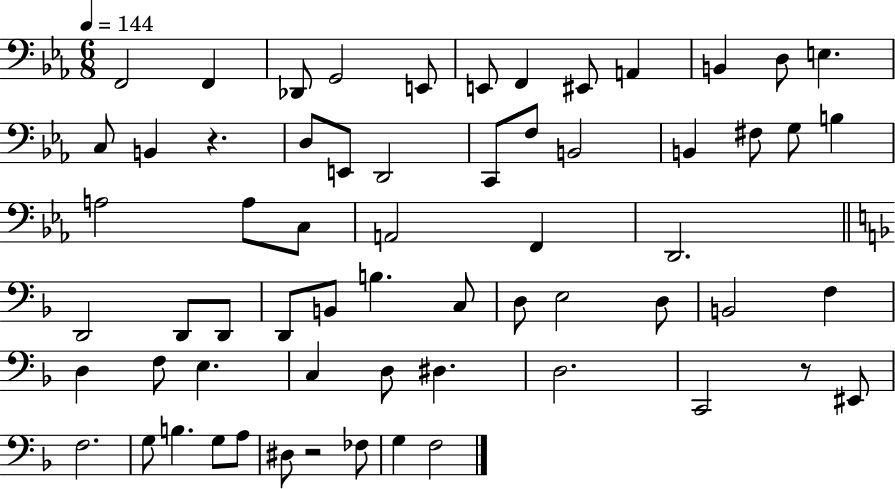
{
  \clef bass
  \numericTimeSignature
  \time 6/8
  \key ees \major
  \tempo 4 = 144
  f,2 f,4 | des,8 g,2 e,8 | e,8 f,4 eis,8 a,4 | b,4 d8 e4. | \break c8 b,4 r4. | d8 e,8 d,2 | c,8 f8 b,2 | b,4 fis8 g8 b4 | \break a2 a8 c8 | a,2 f,4 | d,2. | \bar "||" \break \key d \minor d,2 d,8 d,8 | d,8 b,8 b4. c8 | d8 e2 d8 | b,2 f4 | \break d4 f8 e4. | c4 d8 dis4. | d2. | c,2 r8 eis,8 | \break f2. | g8 b4. g8 a8 | dis8 r2 fes8 | g4 f2 | \break \bar "|."
}